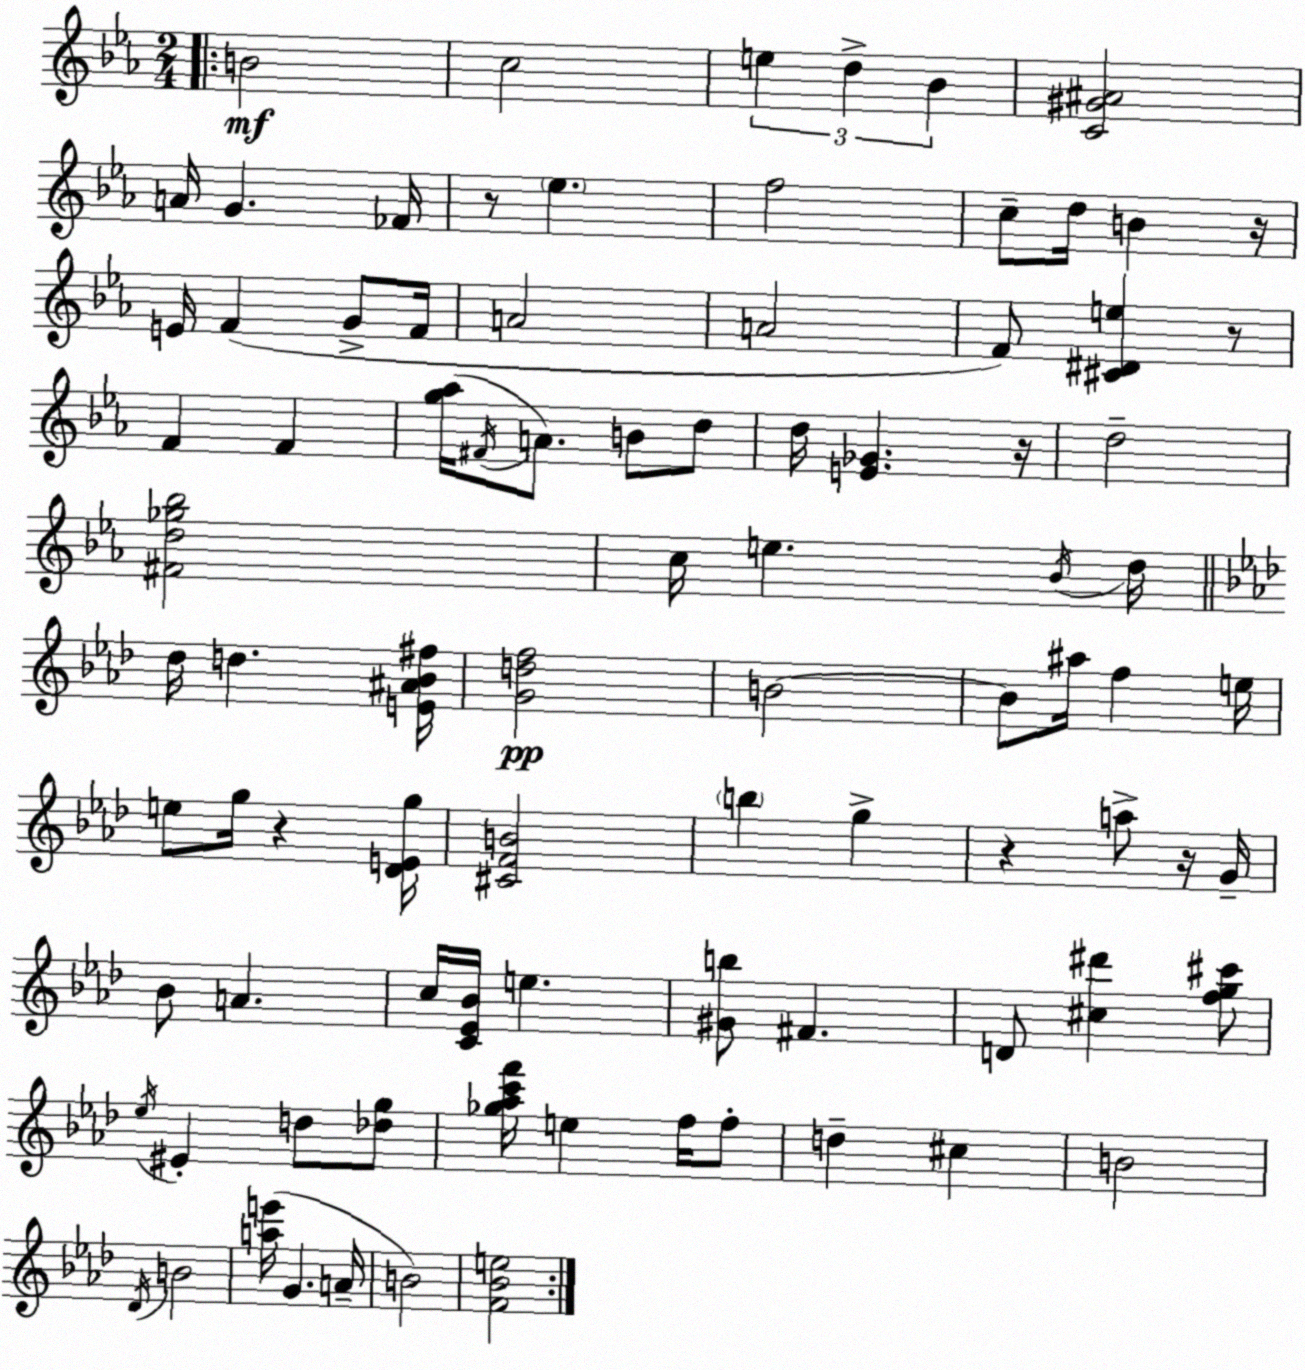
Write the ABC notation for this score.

X:1
T:
M:2/4
L:1/8
K:Eb
|: !mf!=B4 | c4 | (3=e2 !accent!d2 B2 | [C^G^A]4 |
=A/2 G3 _F/2 | z e3 | f4 | !tenuto!c d/2 =B2 z/2 |
=E/2 (F2 !accent!G F/2 | =A4 | =A4 | F) [^C^D=e]2 z |
F2 F2 | ([ga]/2 {/^F/2} =A3/2) =B d | d/2 [=E_G]3 z/2 | !tenuto!d4 |
[^Fd_gb]4 | c/2 =e3 {/B/2} d/2 ||
K:Ab
d/2 =d3 [=E^AB^f]/2 | !pp![G=df]4 | =B4- | =B ^a/2 f2 =e/2 |
=e g/2 z2 [D=Eg]/2 | [^CF=B]4 | =b2 !accent!g2 | z2 !accent!=a z/2 !tenuto!G/2 |
B =A3 | c/2 [CEB]/2 =e3 | [^G=b] ^F3 | =D [^c^d']2 [fg^c'] |
{/e/2} .^E2 =d [_dg] | [_gac'f']/2 =e2 f/2 .f | !tenuto!=d2 ^c2 | =B4 |
{/D/2} =B4 | ([=a=e']/2 G3 !tenuto!=A/2 | =B4) | [FB=e]4 :|